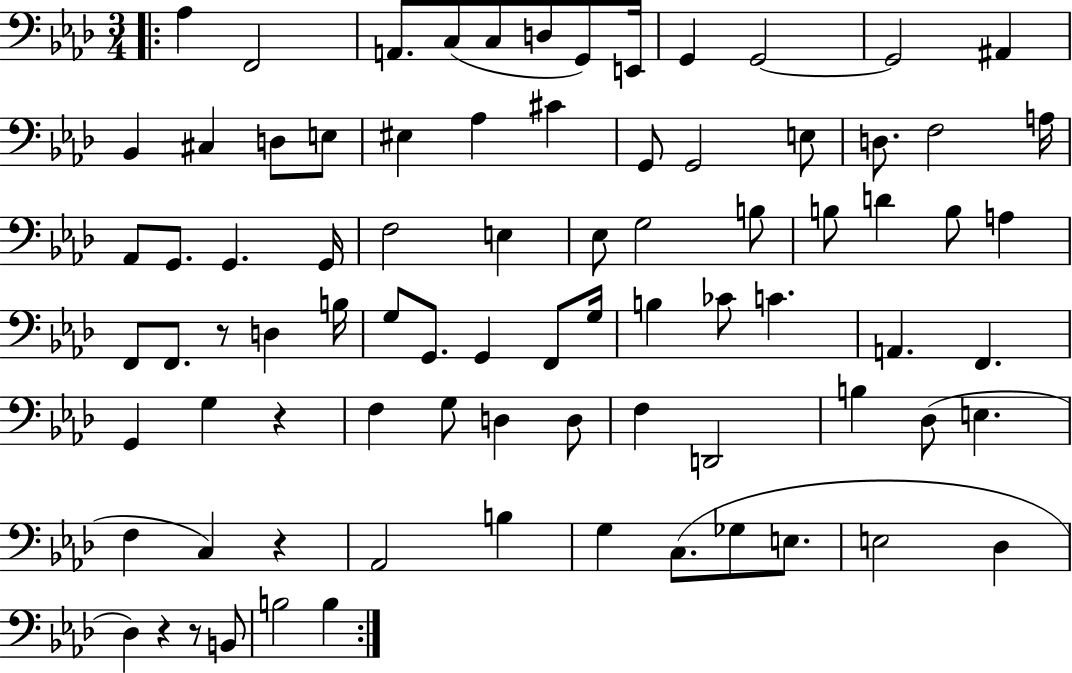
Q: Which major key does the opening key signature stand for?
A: Ab major